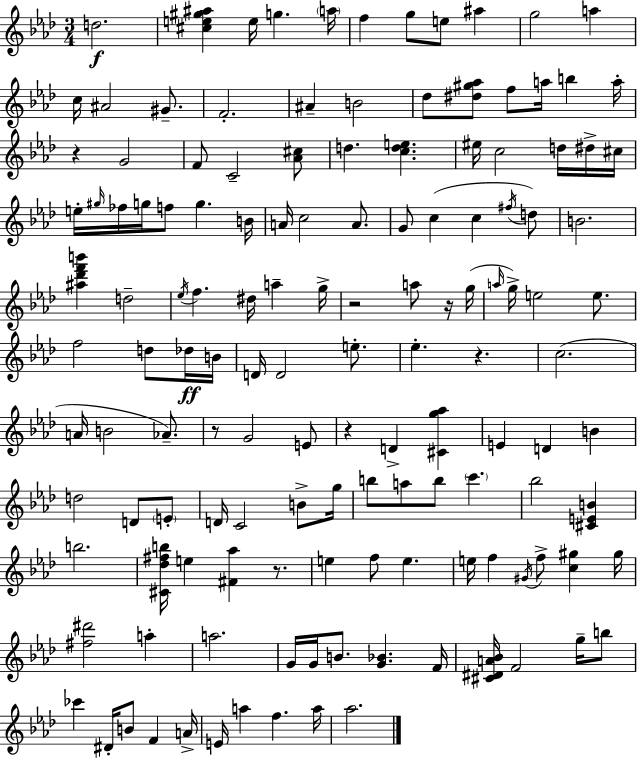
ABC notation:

X:1
T:
M:3/4
L:1/8
K:Fm
!f!=d6 | [^c=e^g^a]2 =e/2 =g3 =a/2 | f2 g =e ^a2 | g4 =a2 |
c/2 ^A4 !tenuto!^G3/2 | .F6 | !tenuto!^A2 =B4 | d [^d^ga] f =a/2 =b2 .=a/2 |
z2 G4 | F !tenuto!C4 [A^c] | =d3 [c=d=e]3 | ^e/2 c4 =d/2 !accent!^d/2 ^c/2 |
.=e/2 {^g/2} _f/2 =g/2 =f =g3 =B/2 | =A/2 c4 =A3/2 | G (c2 c2 {/^f/2} =d) | =B6 |
[^ad'f'=b']2 !tenuto!=d4 | {/e/2} f3 ^d/2 !tenuto!=a2 !accent!g/2 | z4 =a z/2 (g/2 | {=a/2} !accent!g/2) =e4 =e3/2 |
f4 =d !ff!_d/2 =B/2 | =D/2 =D4 .=e3/2 | .e3 z3 | (c6 |
=A/2 =B4 !tenuto!_A3/2) | z G4 =E | z2 !accent!=D2 [^Cga]2 | =E2 =D2 =B2 |
=d4 =D .=E | =D/2 C4 !accent!=B g/2 | =b =a =b c'3 | b4 [^C=E=B]2 |
=b6 | [^Cd^f=b]/2 =e2 [^Fa]2 z3/2 | =e2 f =e3 | =e/2 f2 {/^G/2} !accent!f [c^g]2 ^g/2 |
[^f^d']4 .=a2 | =a6 | G/2 G/2 =B3/2 [G_B]3 F/2 | [^C^D=AB]/2 F4 !tenuto!g/2 =b |
_c'2 .^D/2 =B F2 !accent!=A/2 | =E/2 =a2 f3 =a/2 | a6 |]